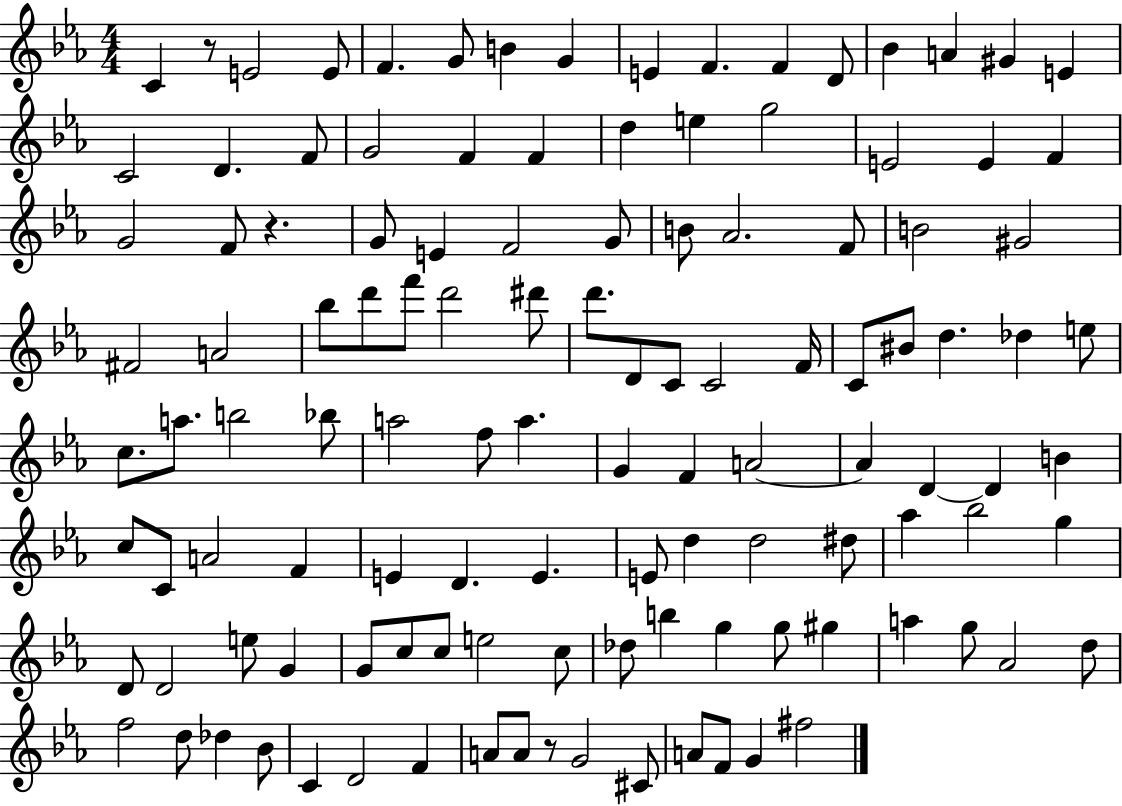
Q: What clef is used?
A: treble